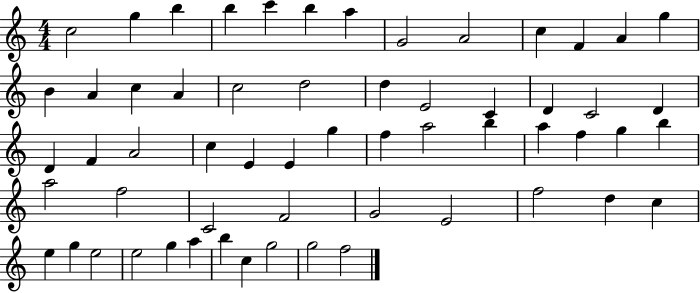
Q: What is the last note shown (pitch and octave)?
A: F5